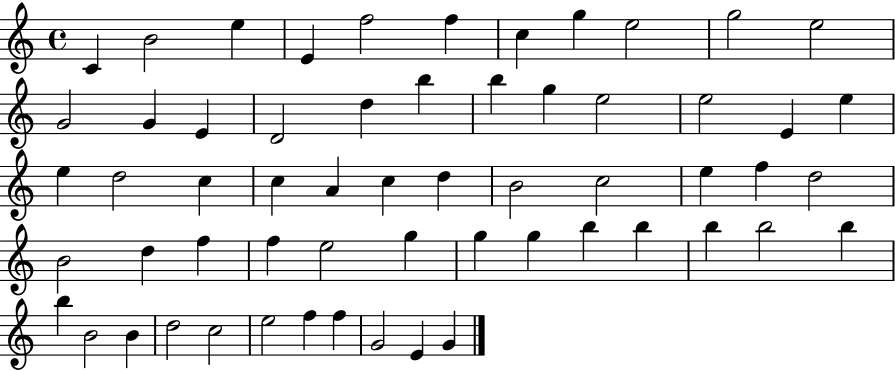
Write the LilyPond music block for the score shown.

{
  \clef treble
  \time 4/4
  \defaultTimeSignature
  \key c \major
  c'4 b'2 e''4 | e'4 f''2 f''4 | c''4 g''4 e''2 | g''2 e''2 | \break g'2 g'4 e'4 | d'2 d''4 b''4 | b''4 g''4 e''2 | e''2 e'4 e''4 | \break e''4 d''2 c''4 | c''4 a'4 c''4 d''4 | b'2 c''2 | e''4 f''4 d''2 | \break b'2 d''4 f''4 | f''4 e''2 g''4 | g''4 g''4 b''4 b''4 | b''4 b''2 b''4 | \break b''4 b'2 b'4 | d''2 c''2 | e''2 f''4 f''4 | g'2 e'4 g'4 | \break \bar "|."
}